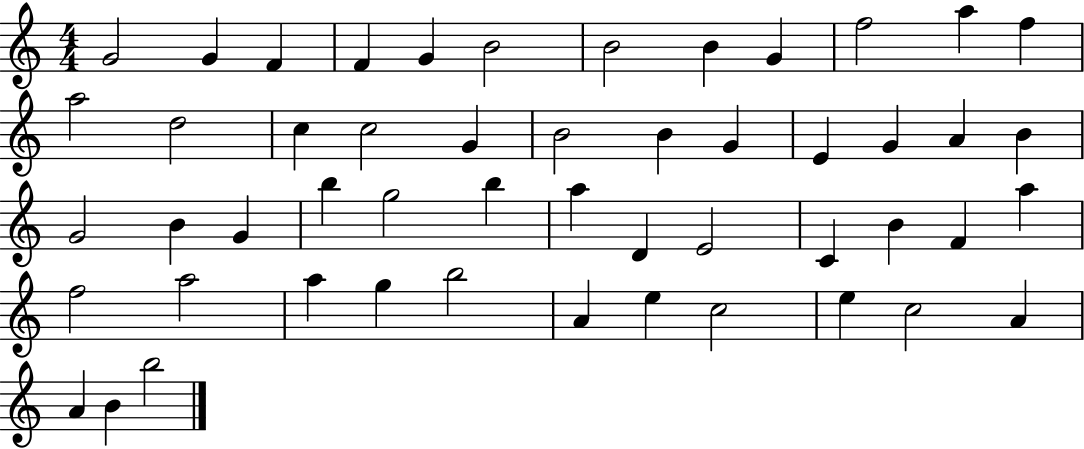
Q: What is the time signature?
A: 4/4